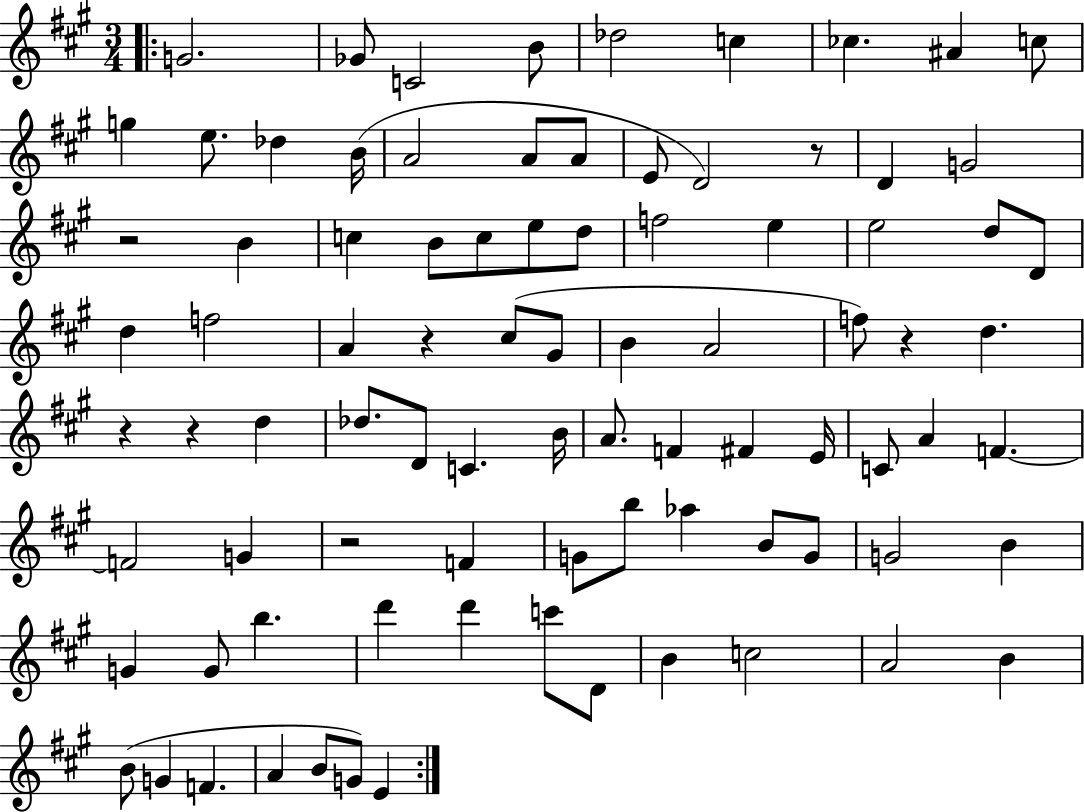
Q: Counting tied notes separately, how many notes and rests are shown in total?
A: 87